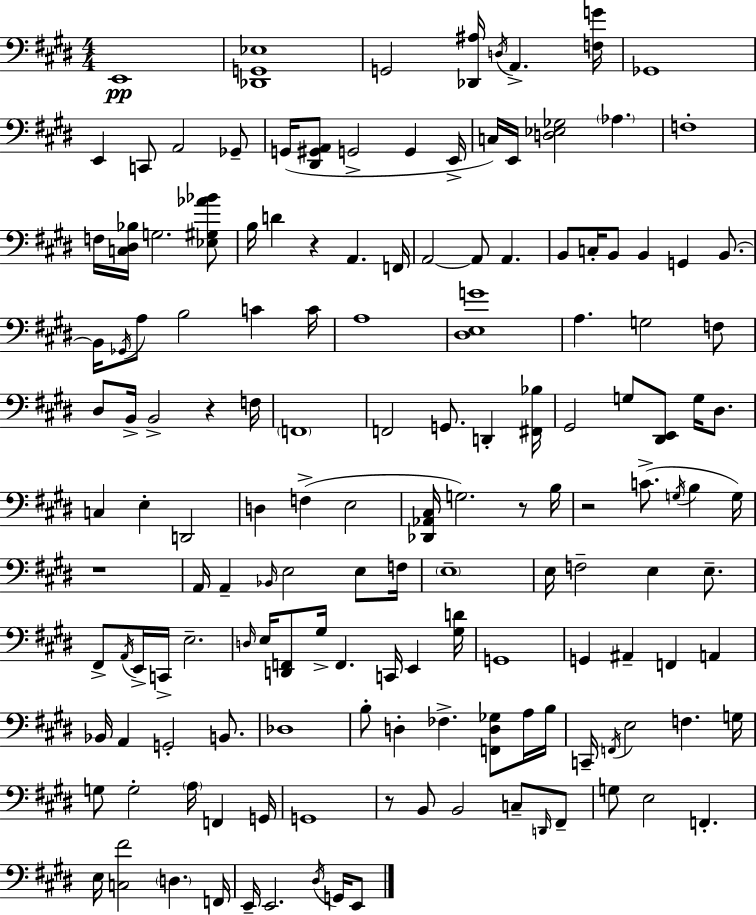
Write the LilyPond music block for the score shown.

{
  \clef bass
  \numericTimeSignature
  \time 4/4
  \key e \major
  e,1\pp | <des, g, ees>1 | g,2 <des, ais>16 \acciaccatura { d16 } a,4.-> <f g'>16 | ges,1 | \break e,4 c,8 a,2 ges,8-- | g,16( <dis, gis, a,>8 g,2-> g,4 e,16-> | c16) e,16 <d ees ges>2 \parenthesize aes4. | f1-. | \break f16 <c dis bes>16 g2. <ees gis aes' bes'>8 | b16 d'4 r4 a,4. f,16 | a,2~ a,8 a,4. | b,8 c16-. b,8 b,4 g,4 b,8.~ | \break b,16 \acciaccatura { ges,16 } a8 b2 c'4 c'16 | a1 | <dis e g'>1 | a4. g2 f8 | \break dis8 b,16-> b,2-> r4 f16 | \parenthesize f,1 | f,2 g,8. d,4-. <fis, bes>16 | gis,2 g8 <dis, e,>8 g16 dis8. | \break c4 e4-. d,2 | d4 f4->( e2 | <des, aes, cis>16 g2.) r8 b16 | r2 c'8.->( \acciaccatura { g16 } b4 g16) | \break r1 | a,16 a,4-- \grace { bes,16 } e2 e8 f16 | \parenthesize e1-- | e16 f2-- e4 e8.-- | \break fis,8-> \acciaccatura { a,16 } e,16-> c,16-> e2.-- | \grace { d16 } e16 <d, f,>8 gis16-> f,4. c,16 e,4 <gis d'>16 | g,1 | g,4 ais,4-- f,4 a,4 | \break bes,16 a,4 g,2-. b,8. | des1 | b8-. d4-. fes4.-> <f, d ges>8 a16 b16 | c,16-- \acciaccatura { f,16 } e2 f4. g16 | \break g8 g2-. \parenthesize a16 f,4 g,16 | g,1 | r8 b,8 b,2 c8-- \grace { d,16 } fis,8-- | g8 e2 f,4.-. | \break e16 <c fis'>2 \parenthesize d4. f,16 | e,16-- e,2. \acciaccatura { dis16 } g,16 e,8 | \bar "|."
}